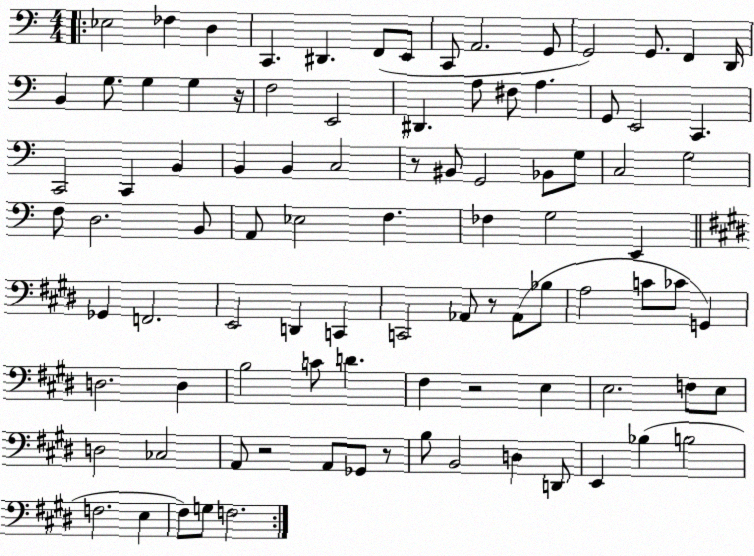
X:1
T:
M:4/4
L:1/8
K:C clef=bass
|: _E,4 _F,2 D,2 | C,,3 ^D,,3 (F,, E,, | C,, A,,6 G,, | G,,4) G,,3/2 F,,2 D,,/2 |
B,,2 G,3/2 G,2 G,2 z/2 | F,4 E,,4 | ^D,,3 A, ^F, A,3 | G,, E,,4 C,,3 |
C,,4 C,,2 B,,2 | B,,2 B,,2 C,4 | z ^B,, G,,4 _B,, G, | C,4 G,4 |
F, D,6 B,, | A,, _E,4 F,3 | _F,2 G,4 E,,2 ||
K:E clef=bass
_G,,2 =F,,6 | E,,4 =D,,2 =C,,2 | =C,,4 _A,, z (_A,, _B, | A,4 =C _C =G,,2) |
=D,6 =D,2 | B,4 =C =D3 | F,2 z4 E,2 | E,6 =F, E, |
=D,4 _C,4 | A,, z4 A,, _G,, z | B, B,,4 =D,2 =D,, | E,,2 (_B,2 =B,4 |
=F,6 E,2 | F,) =G, =F,6 :|